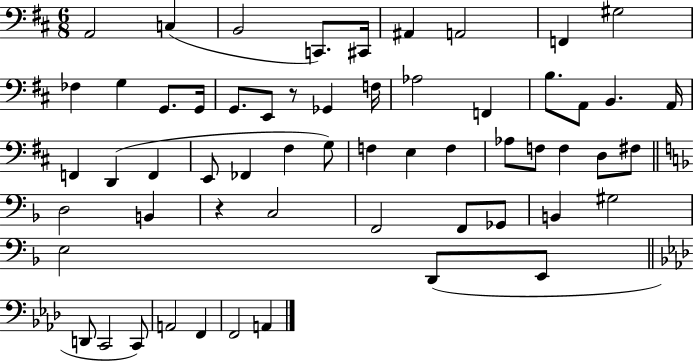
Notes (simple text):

A2/h C3/q B2/h C2/e. C#2/s A#2/q A2/h F2/q G#3/h Fb3/q G3/q G2/e. G2/s G2/e. E2/e R/e Gb2/q F3/s Ab3/h F2/q B3/e. A2/e B2/q. A2/s F2/q D2/q F2/q E2/e Fb2/q F#3/q G3/e F3/q E3/q F3/q Ab3/e F3/e F3/q D3/e F#3/e D3/h B2/q R/q C3/h F2/h F2/e Gb2/e B2/q G#3/h E3/h D2/e E2/e D2/e C2/h C2/e A2/h F2/q F2/h A2/q